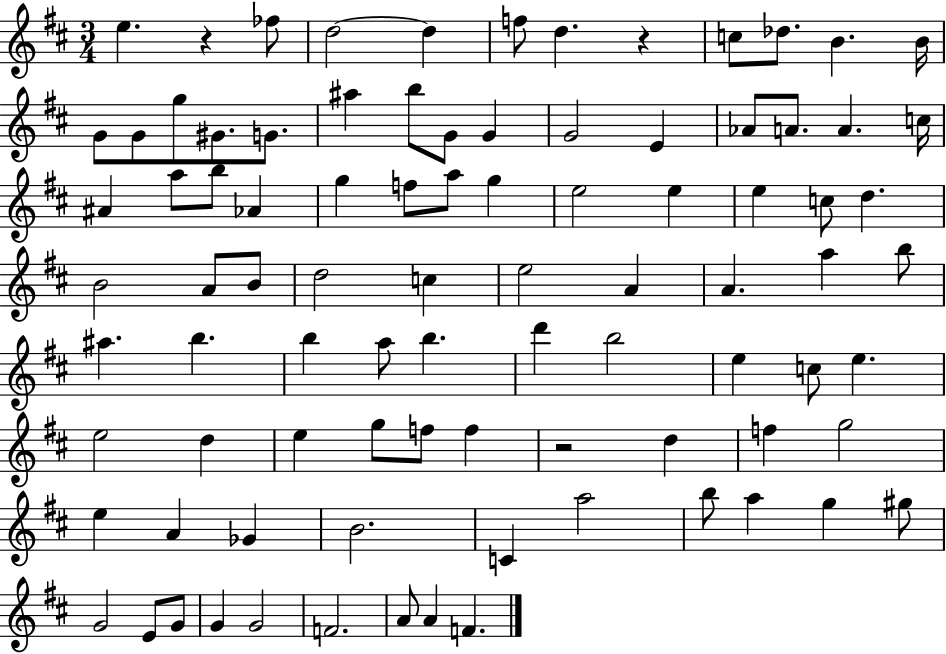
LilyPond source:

{
  \clef treble
  \numericTimeSignature
  \time 3/4
  \key d \major
  e''4. r4 fes''8 | d''2~ d''4 | f''8 d''4. r4 | c''8 des''8. b'4. b'16 | \break g'8 g'8 g''8 gis'8. g'8. | ais''4 b''8 g'8 g'4 | g'2 e'4 | aes'8 a'8. a'4. c''16 | \break ais'4 a''8 b''8 aes'4 | g''4 f''8 a''8 g''4 | e''2 e''4 | e''4 c''8 d''4. | \break b'2 a'8 b'8 | d''2 c''4 | e''2 a'4 | a'4. a''4 b''8 | \break ais''4. b''4. | b''4 a''8 b''4. | d'''4 b''2 | e''4 c''8 e''4. | \break e''2 d''4 | e''4 g''8 f''8 f''4 | r2 d''4 | f''4 g''2 | \break e''4 a'4 ges'4 | b'2. | c'4 a''2 | b''8 a''4 g''4 gis''8 | \break g'2 e'8 g'8 | g'4 g'2 | f'2. | a'8 a'4 f'4. | \break \bar "|."
}